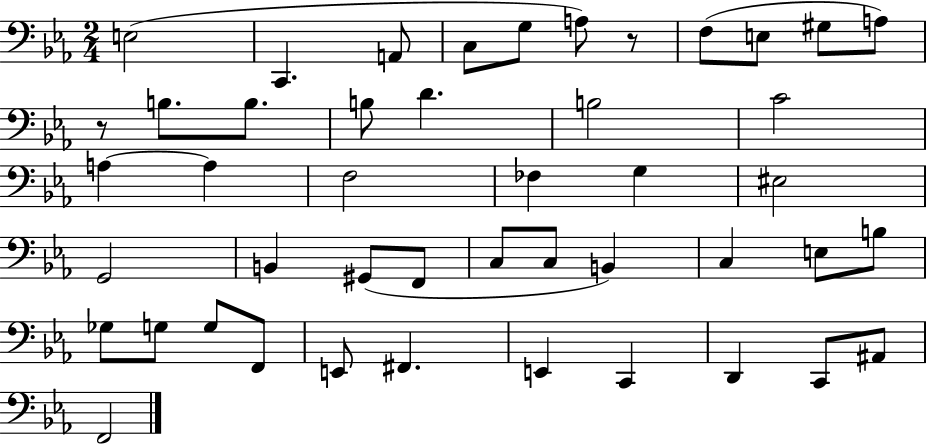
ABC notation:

X:1
T:
M:2/4
L:1/8
K:Eb clef=bass
(=E,4 | C,,3 =A,, | C, G, =A,) z | (F, =E, ^G, =A,) |
z =B,3/2 =B,3/2 | =B, D3 | =B,4 | C4 |
=A,2- =A,2 | F,4 | _F,2 G,2 | ^E,4 |
G,,4 | =B,,2 (^G,, F,, | C, C, =B,,2) | C,2 =E, =B, |
_G, =G, =G, F,, | =E,, ^F,,3 | =E,,2 C,,2 | D,,2 C,, ^A,, |
F,,4 |]